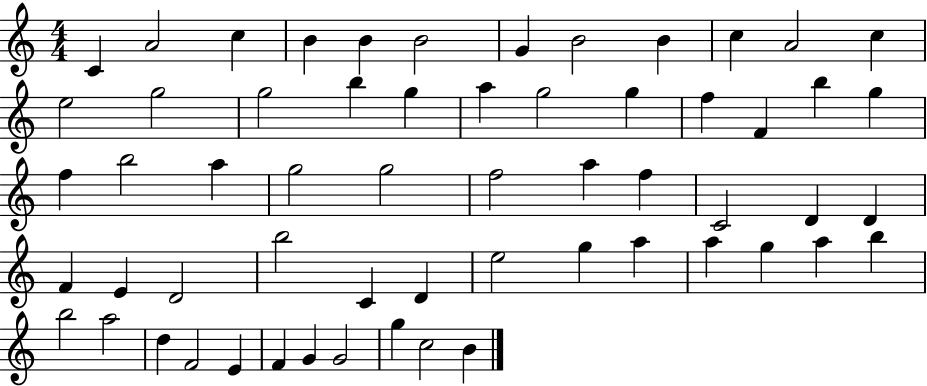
X:1
T:
M:4/4
L:1/8
K:C
C2 A4 c2 | B2 B2 B4 | G2 B4 B2 | c2 A4 c2 |
e4 g4 | g4 b2 g2 | a2 g4 g2 | f2 F2 b2 g2 |
f2 b4 a2 | g4 g4 | f4 a2 f2 | C4 D2 D2 |
F2 E2 D4 | b4 C2 D2 | e4 g2 a2 | a2 g2 a2 b2 |
b4 a4 | d2 F4 E2 | F2 G2 G4 | g2 c4 B2 |]